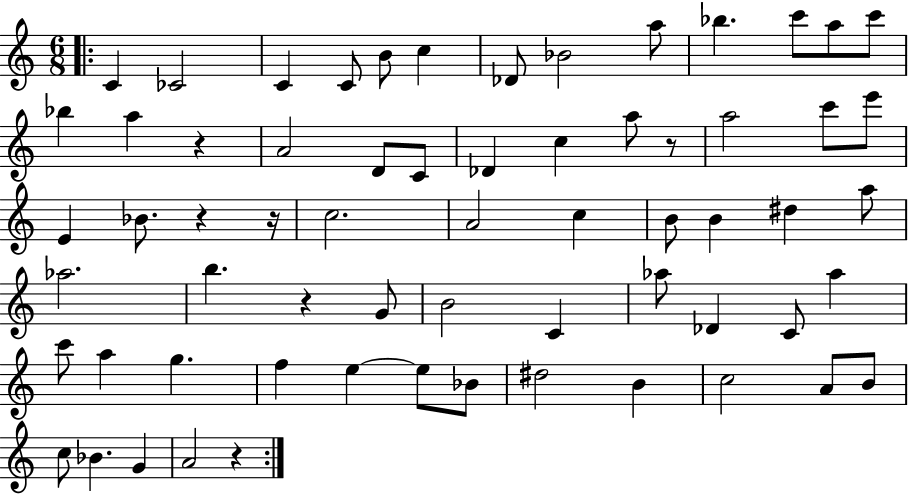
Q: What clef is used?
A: treble